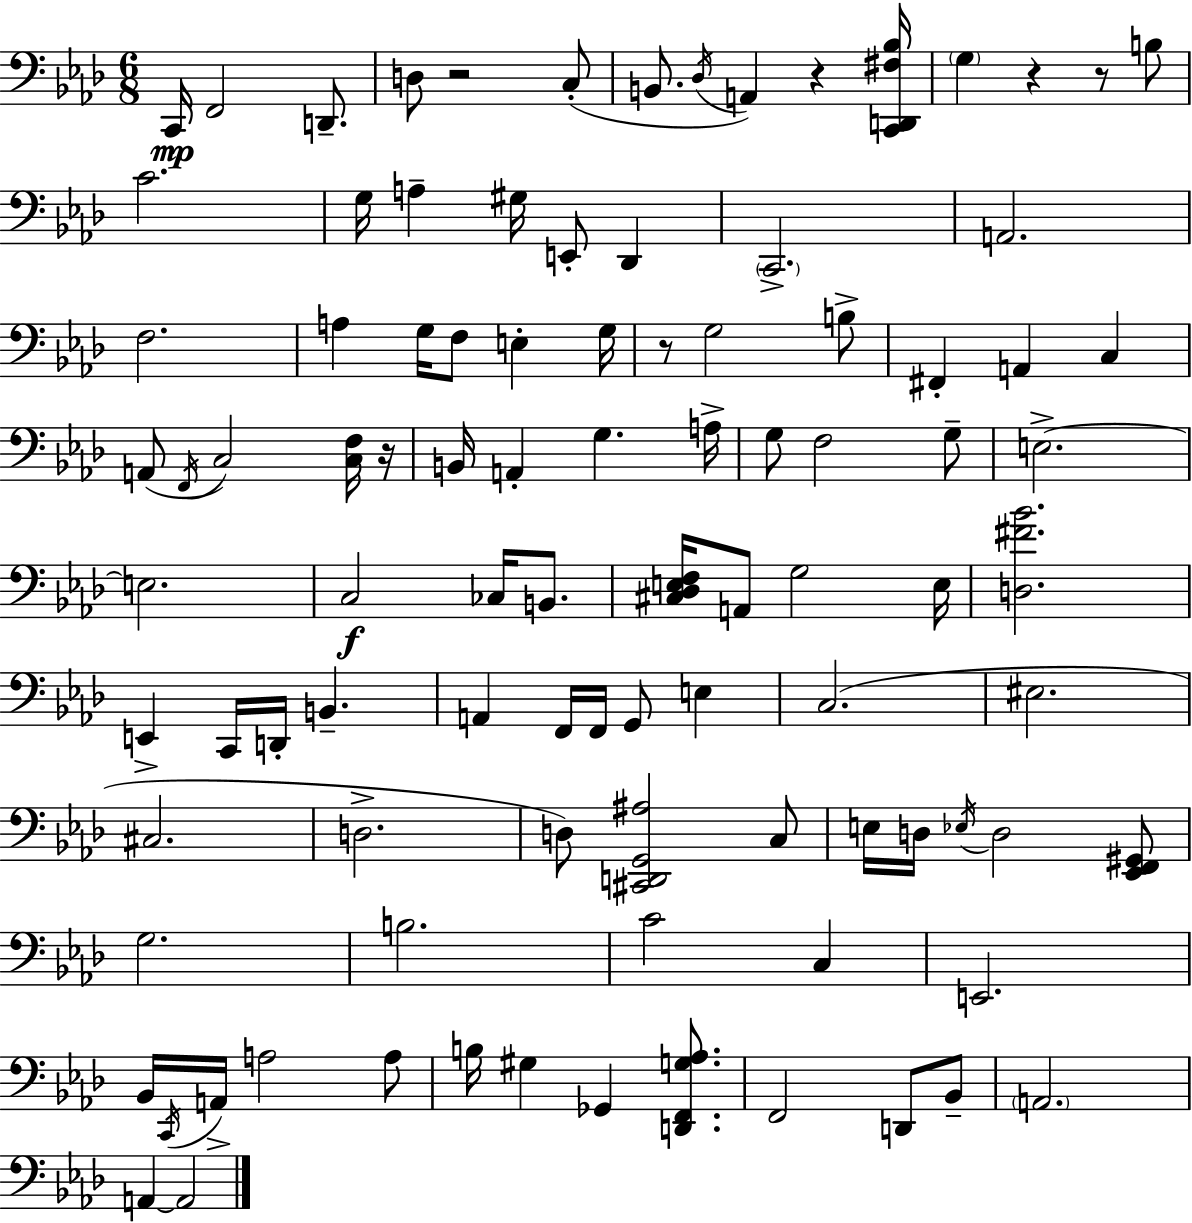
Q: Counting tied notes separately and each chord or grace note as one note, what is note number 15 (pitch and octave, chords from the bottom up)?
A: G#3